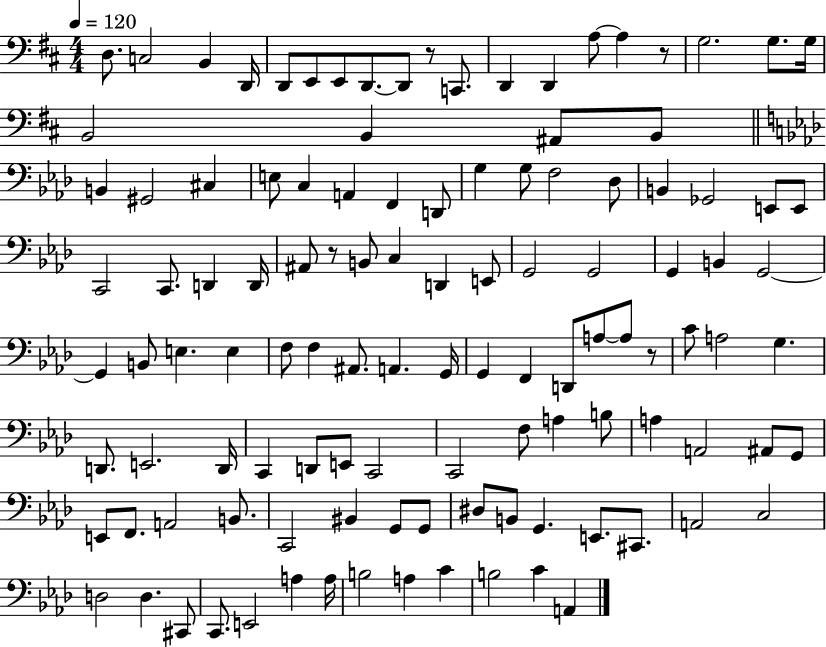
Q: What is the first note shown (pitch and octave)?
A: D3